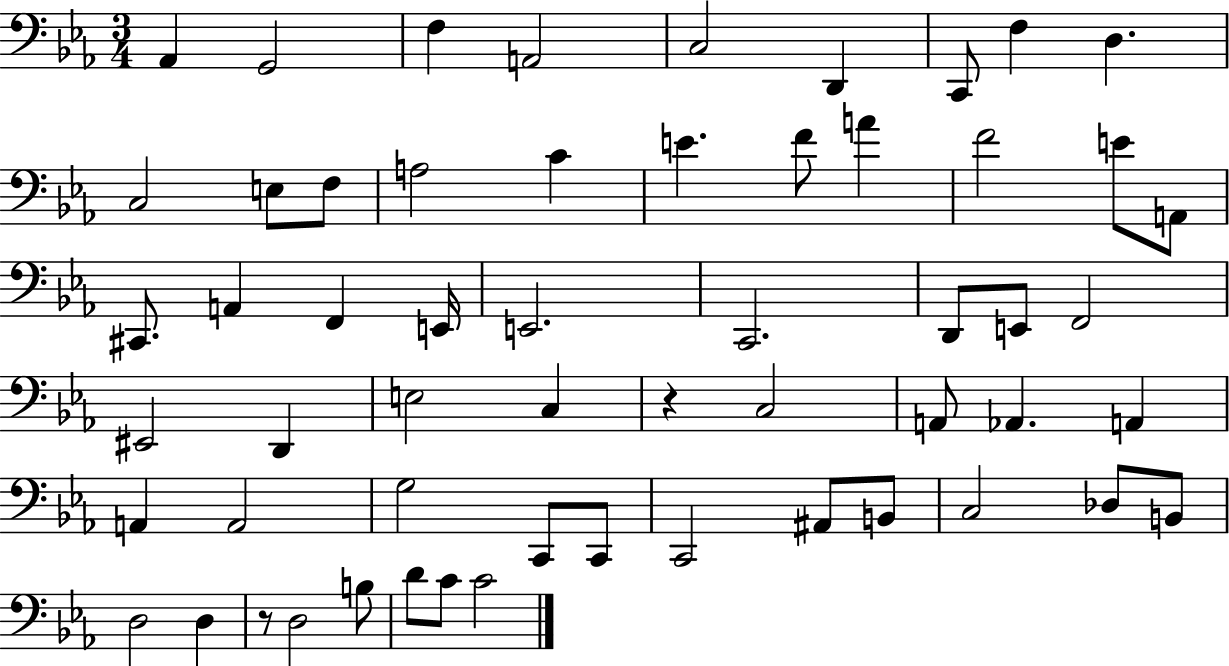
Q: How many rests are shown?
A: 2